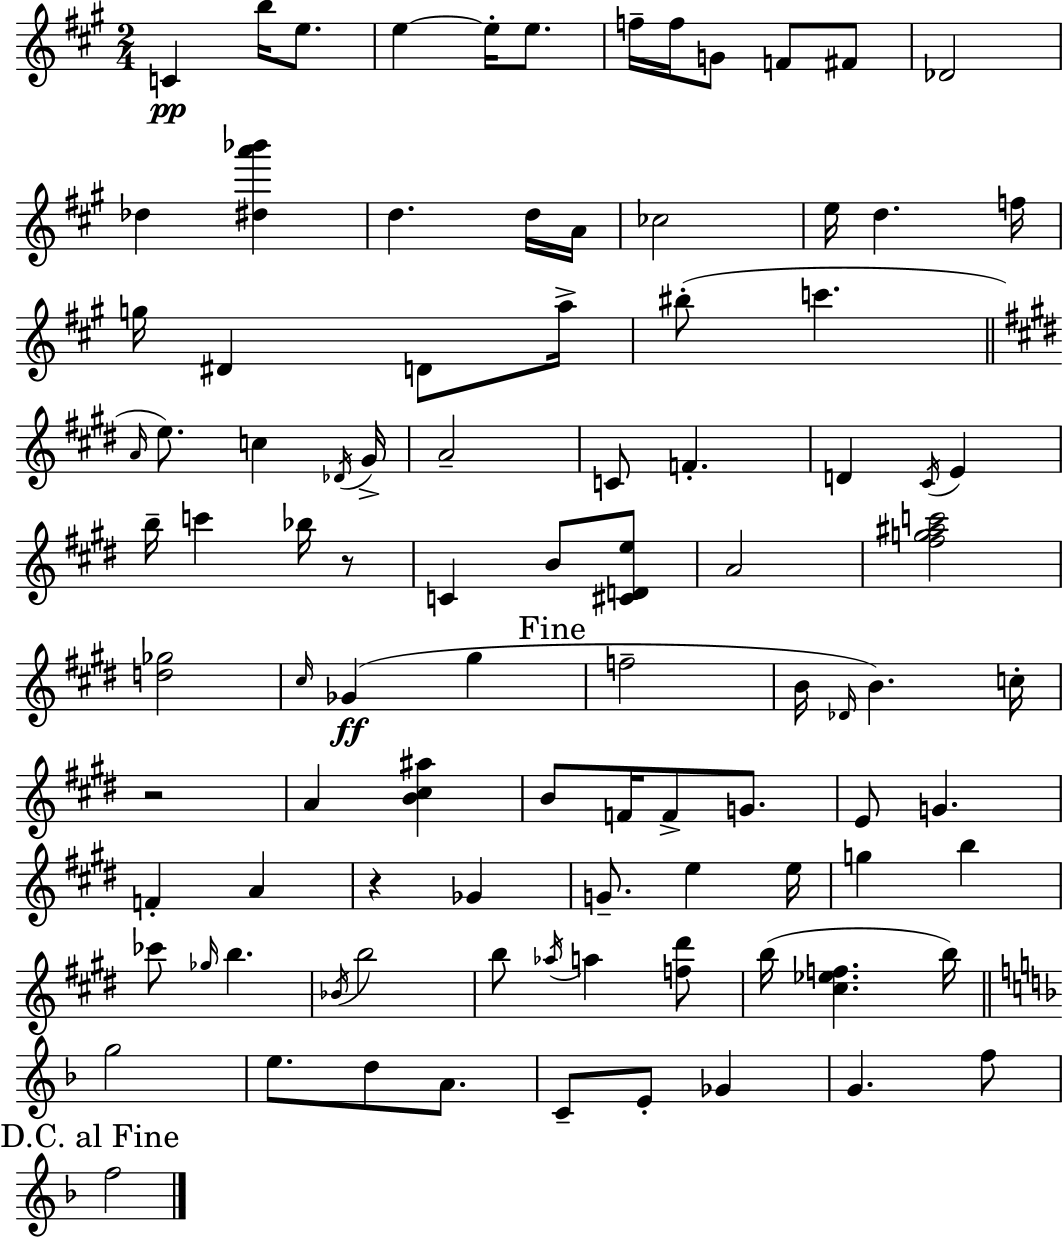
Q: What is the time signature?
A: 2/4